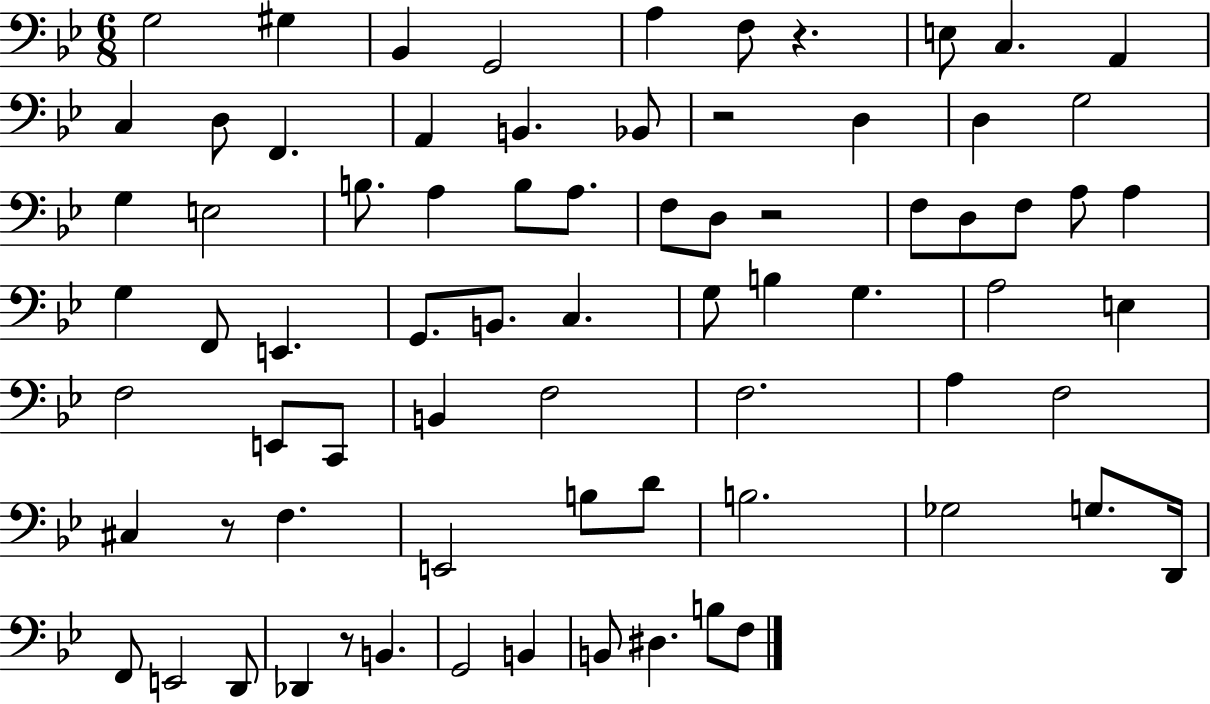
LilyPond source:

{
  \clef bass
  \numericTimeSignature
  \time 6/8
  \key bes \major
  g2 gis4 | bes,4 g,2 | a4 f8 r4. | e8 c4. a,4 | \break c4 d8 f,4. | a,4 b,4. bes,8 | r2 d4 | d4 g2 | \break g4 e2 | b8. a4 b8 a8. | f8 d8 r2 | f8 d8 f8 a8 a4 | \break g4 f,8 e,4. | g,8. b,8. c4. | g8 b4 g4. | a2 e4 | \break f2 e,8 c,8 | b,4 f2 | f2. | a4 f2 | \break cis4 r8 f4. | e,2 b8 d'8 | b2. | ges2 g8. d,16 | \break f,8 e,2 d,8 | des,4 r8 b,4. | g,2 b,4 | b,8 dis4. b8 f8 | \break \bar "|."
}